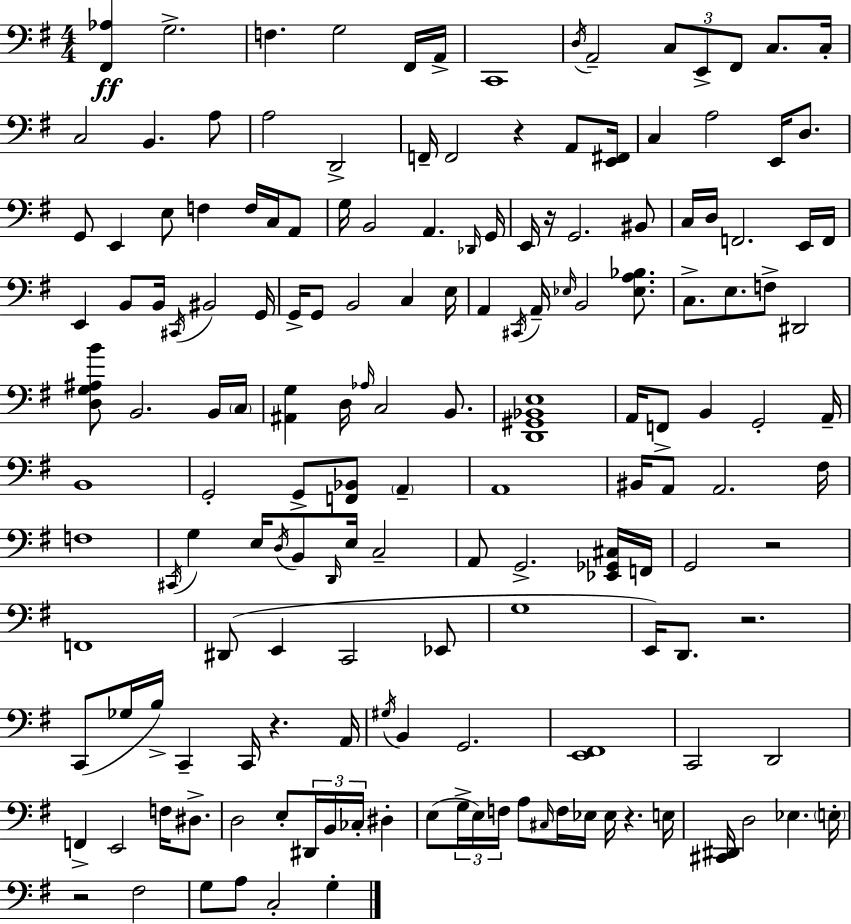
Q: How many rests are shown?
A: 7